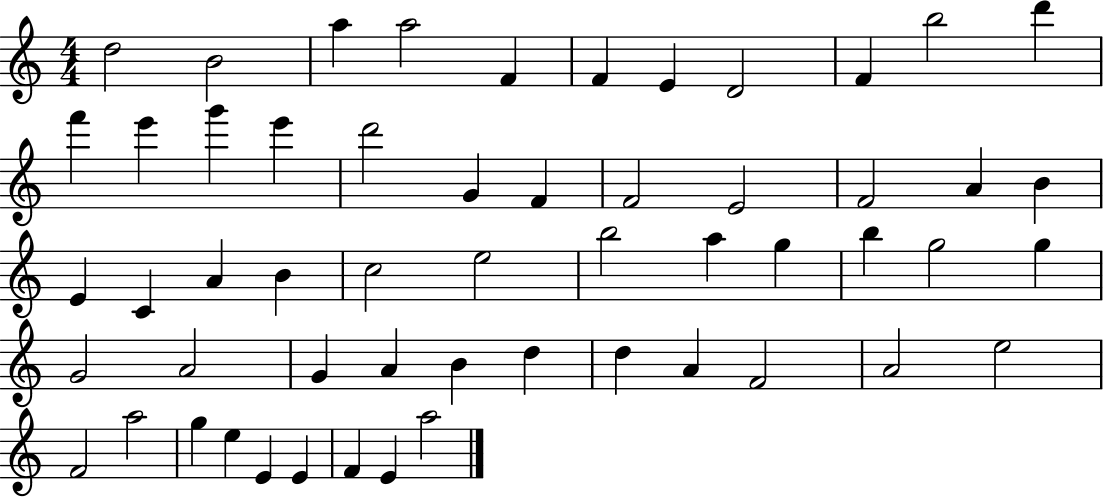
{
  \clef treble
  \numericTimeSignature
  \time 4/4
  \key c \major
  d''2 b'2 | a''4 a''2 f'4 | f'4 e'4 d'2 | f'4 b''2 d'''4 | \break f'''4 e'''4 g'''4 e'''4 | d'''2 g'4 f'4 | f'2 e'2 | f'2 a'4 b'4 | \break e'4 c'4 a'4 b'4 | c''2 e''2 | b''2 a''4 g''4 | b''4 g''2 g''4 | \break g'2 a'2 | g'4 a'4 b'4 d''4 | d''4 a'4 f'2 | a'2 e''2 | \break f'2 a''2 | g''4 e''4 e'4 e'4 | f'4 e'4 a''2 | \bar "|."
}